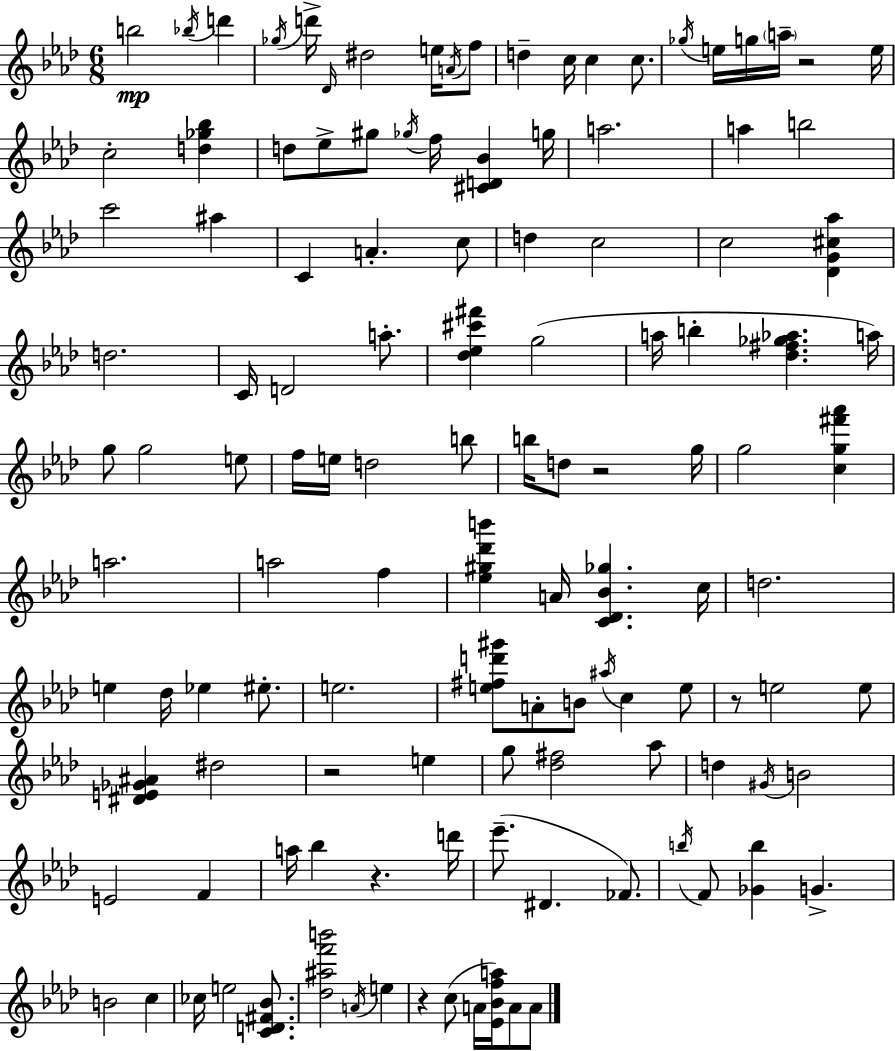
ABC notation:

X:1
T:
M:6/8
L:1/8
K:Fm
!mp!=b4 {/_b/2} =d'2 | {/_g/2} !accent!=d'/2 {_D/2} ^d4 =e/2 {/=A/2} f | !tenuto!=d2 c/2 c2 c3/2 | {/_g/2} =e/2 =g/2 !tenuto!=a/2 z4 =e/2 |
.c4 [=d_gb]2 | =d !accent!e ^g {/_g/2} f/2 [^C=DB]2 =g/2 | =a6 | =a2 =b4 |
c'4 ^a2 | C2 .=A3 c | =d2 c4 | c4 [DG^ca]2 |
=d6 | C/2 =D4 .=a3/2 | [de^c'^f']2 (g4 | =a/2 .=b2 [d^f_g_a]3 =a/2) |
g g4 =e | f/2 =e/2 =d4 =b | =b/2 =d z4 g/2 | g4 [cg^f'a']2 |
=a6 | =a4 f2 | [e^gd'=b']2 =A/2 [CD_B_g]3 c/2 | =d6 |
=e2 d/2 _e2 .^e3/2 | =e6 | [=e^f=d'^g'] .=A =B {/^a/2} c2 =e | z =e4 =e |
[^D=E_G^A]2 ^d4 | z4 =e2 | g [d^f]4 a | =d2 {/^G/2} =B4 |
=E4 F2 | =a/2 b2 z3 =d'/2 | (!tenuto!e'3/2 ^D3 _F3/2) | {/=b/2} F [_G=b]2 !accent!=G3 |
=B4 c2 | _c/2 =e4 [=C=D^FB]3/2 | [d^af'=b']4 {/=A/2} =e2 | z2 (c =A/2 [EBf=a]/2) =A =A |]